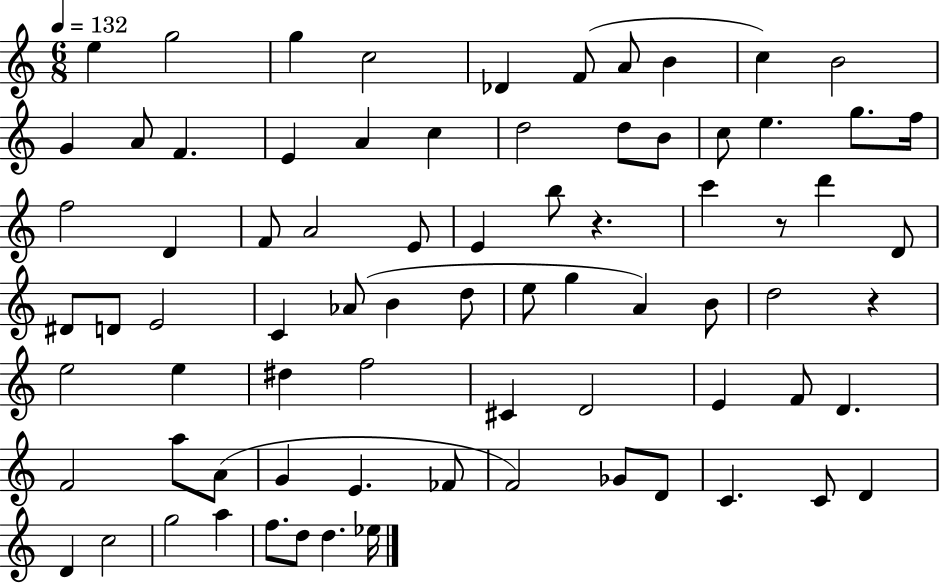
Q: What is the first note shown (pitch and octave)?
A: E5